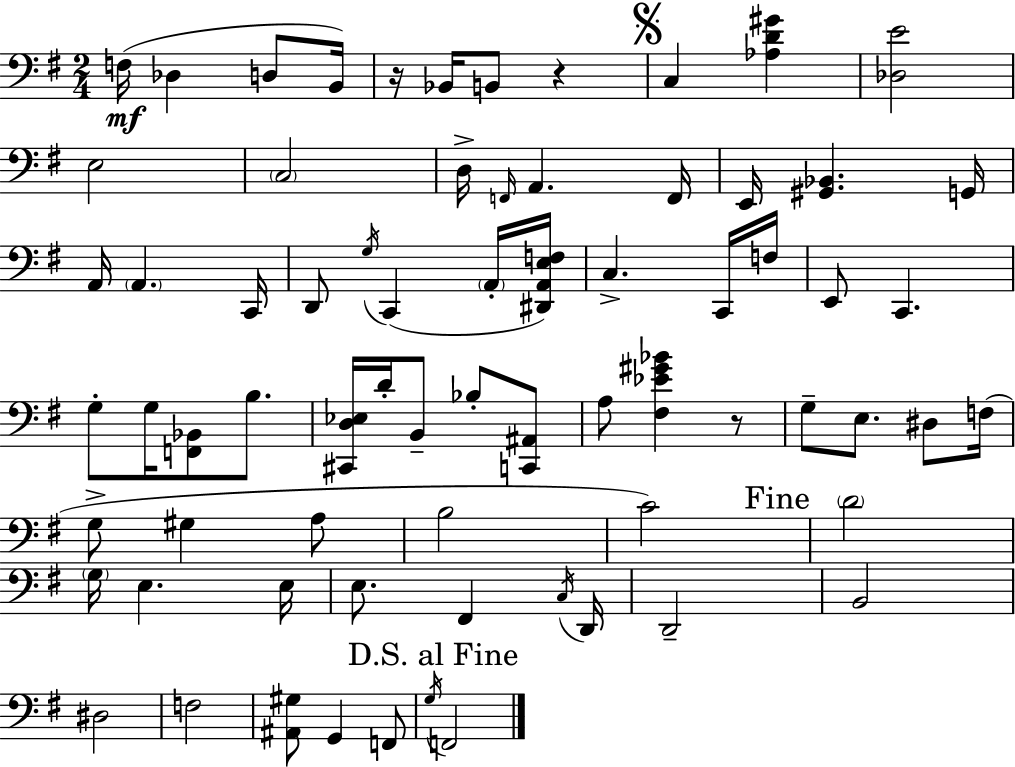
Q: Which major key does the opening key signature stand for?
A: G major